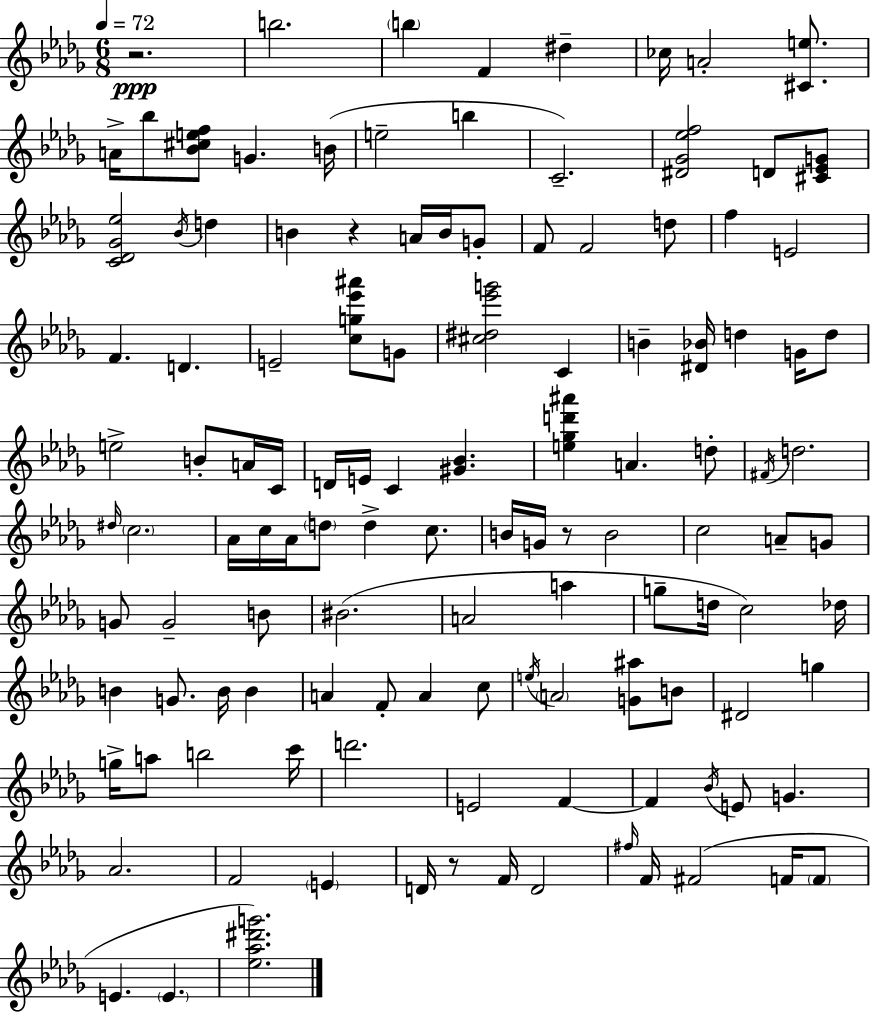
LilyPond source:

{
  \clef treble
  \numericTimeSignature
  \time 6/8
  \key bes \minor
  \tempo 4 = 72
  r2.\ppp | b''2. | \parenthesize b''4 f'4 dis''4-- | ces''16 a'2-. <cis' e''>8. | \break a'16-> bes''8 <bes' cis'' e'' f''>8 g'4. b'16( | e''2-- b''4 | c'2.--) | <dis' ges' ees'' f''>2 d'8 <cis' ees' g'>8 | \break <c' des' ges' ees''>2 \acciaccatura { bes'16 } d''4 | b'4 r4 a'16 b'16 g'8-. | f'8 f'2 d''8 | f''4 e'2 | \break f'4. d'4. | e'2-- <c'' g'' ees''' ais'''>8 g'8 | <cis'' dis'' ees''' g'''>2 c'4 | b'4-- <dis' bes'>16 d''4 g'16 d''8 | \break e''2-> b'8-. a'16 c'16 | d'16 e'16 c'4 <gis' bes'>4. | <e'' ges'' d''' ais'''>4 a'4. d''8-. | \acciaccatura { fis'16 } d''2. | \break \grace { dis''16 } \parenthesize c''2. | aes'16 c''16 aes'16 \parenthesize d''8 d''4-> c''8. | b'16 g'16 r8 b'2 | c''2 a'8-- g'8 | \break g'8 g'2-- b'8 | bis'2.( | a'2 a''4 | g''8-- d''16 c''2) des''16 | \break b'4 g'8. b'16 b'4 | a'4 f'8-. a'4 c''8 | \acciaccatura { e''16 } \parenthesize a'2 <g' ais''>8 b'8 | dis'2 g''4 | \break g''16-> a''8 b''2 c'''16 | d'''2. | e'2 f'4~ | f'4 \acciaccatura { bes'16 } e'8 g'4. | \break aes'2. | f'2 \parenthesize e'4 | d'16 r8 f'16 d'2 | \grace { fis''16 } f'16 fis'2( f'16 \parenthesize f'8 | \break e'4. \parenthesize e'4. | <ees'' aes'' dis''' g'''>2.) | \bar "|."
}